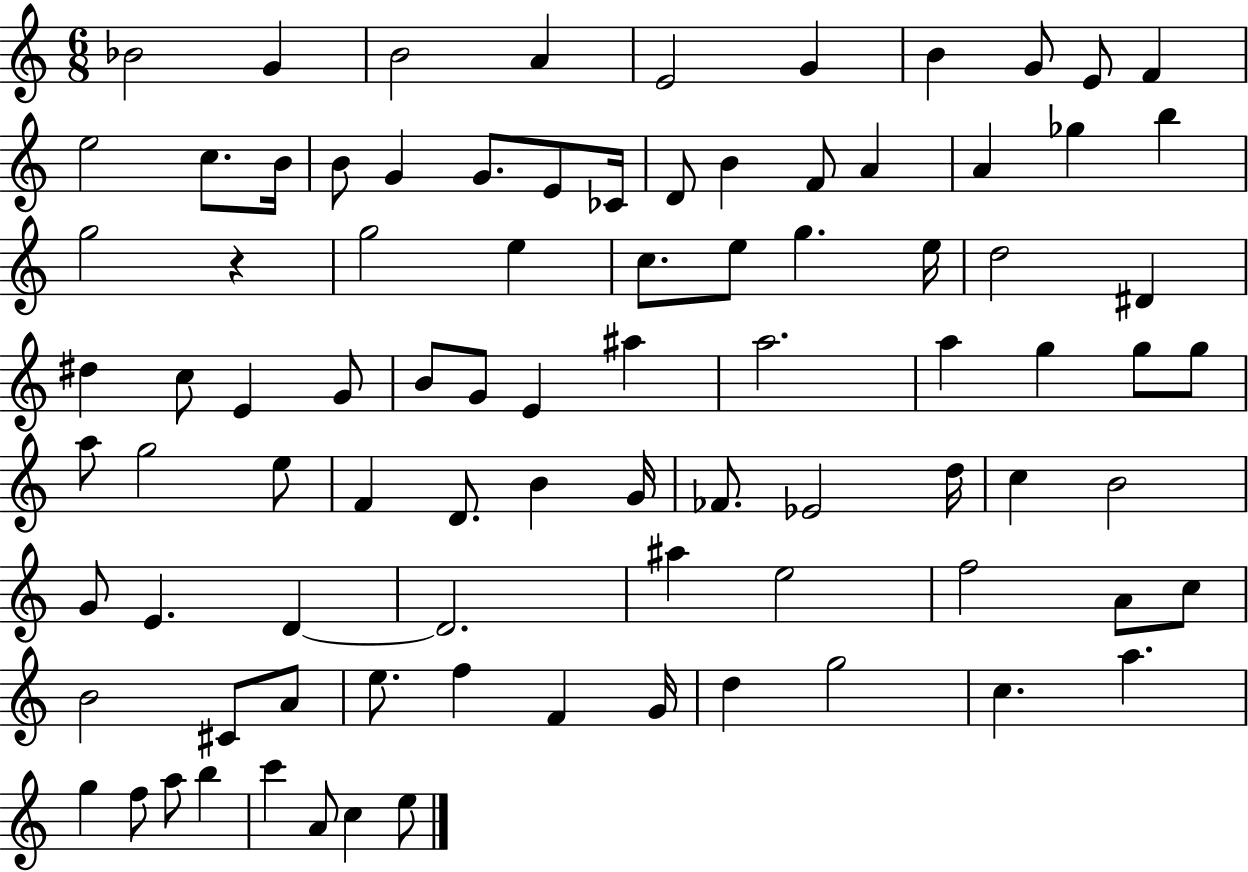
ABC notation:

X:1
T:
M:6/8
L:1/8
K:C
_B4 G2 | B4 A2 | E4 G2 | B2 G E F2 |
e4 c3/2 B/2 | B G2 G3/2 E _C/2 | D B2 F A2 | A2 _g2 b2 |
g4 z2 | g4 e2 | c3/2 e g3 e/2 | d4 ^D2 |
^d2 c E2 G | B G E2 ^a2 | a6 | a2 g2 g g |
a g4 e | F2 D3/2 B2 G/2 | _F3/2 _E4 d/2 | c2 B4 |
G E3 D2- | D6 | ^a2 e4 | f4 A c |
B4 ^C A | e3/2 f2 F2 G/2 | d2 g4 | c3 a3 |
g2 f a b2 | c'2 A c2 e |]